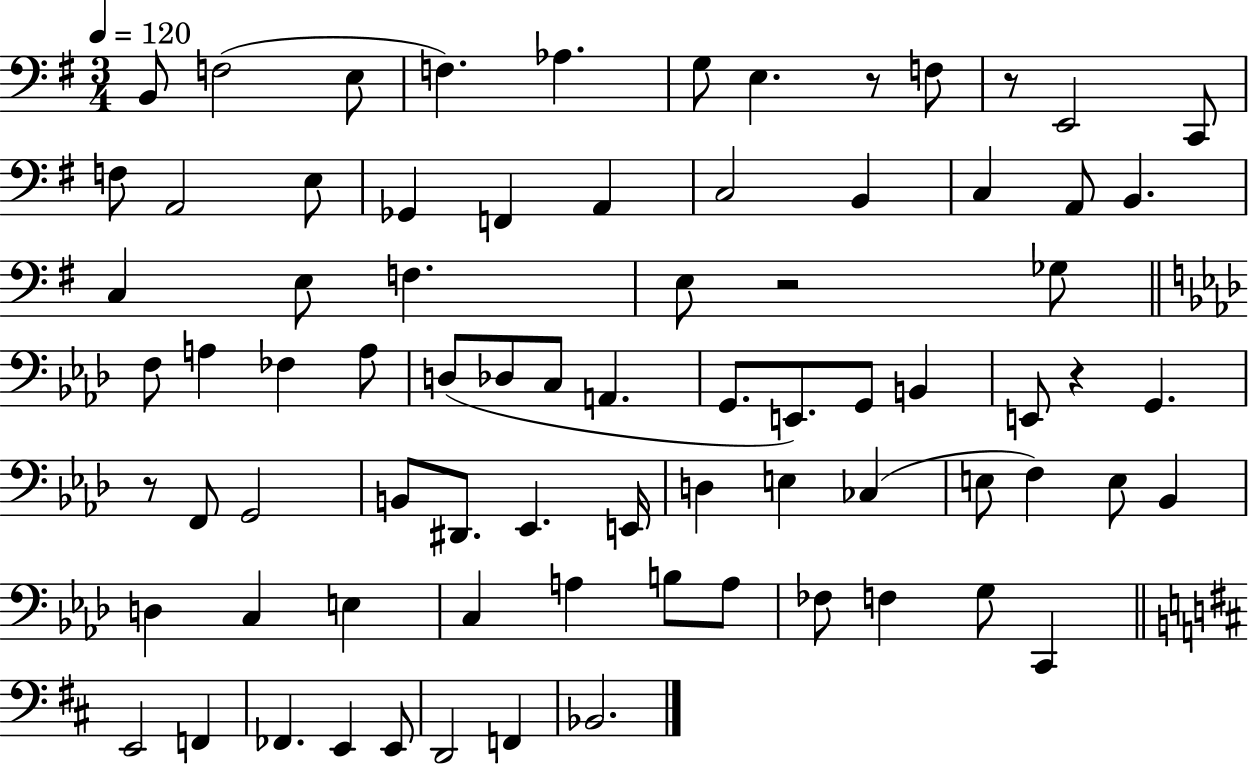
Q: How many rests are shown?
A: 5